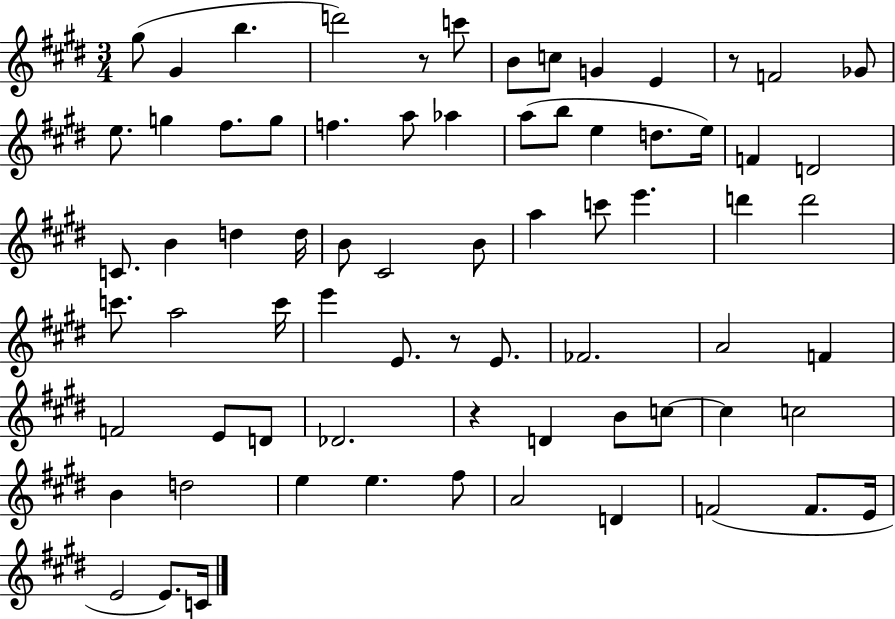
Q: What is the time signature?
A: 3/4